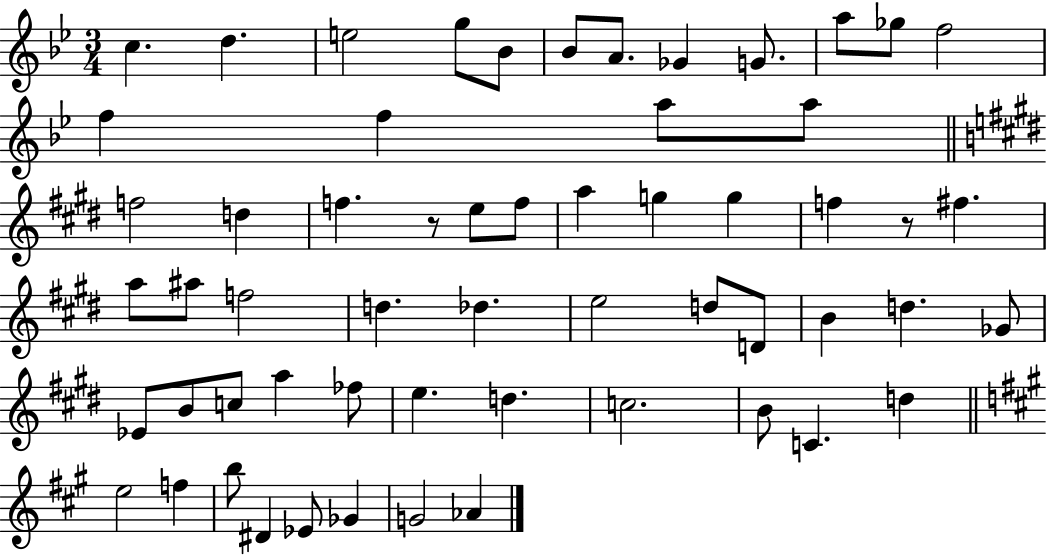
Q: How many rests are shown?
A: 2